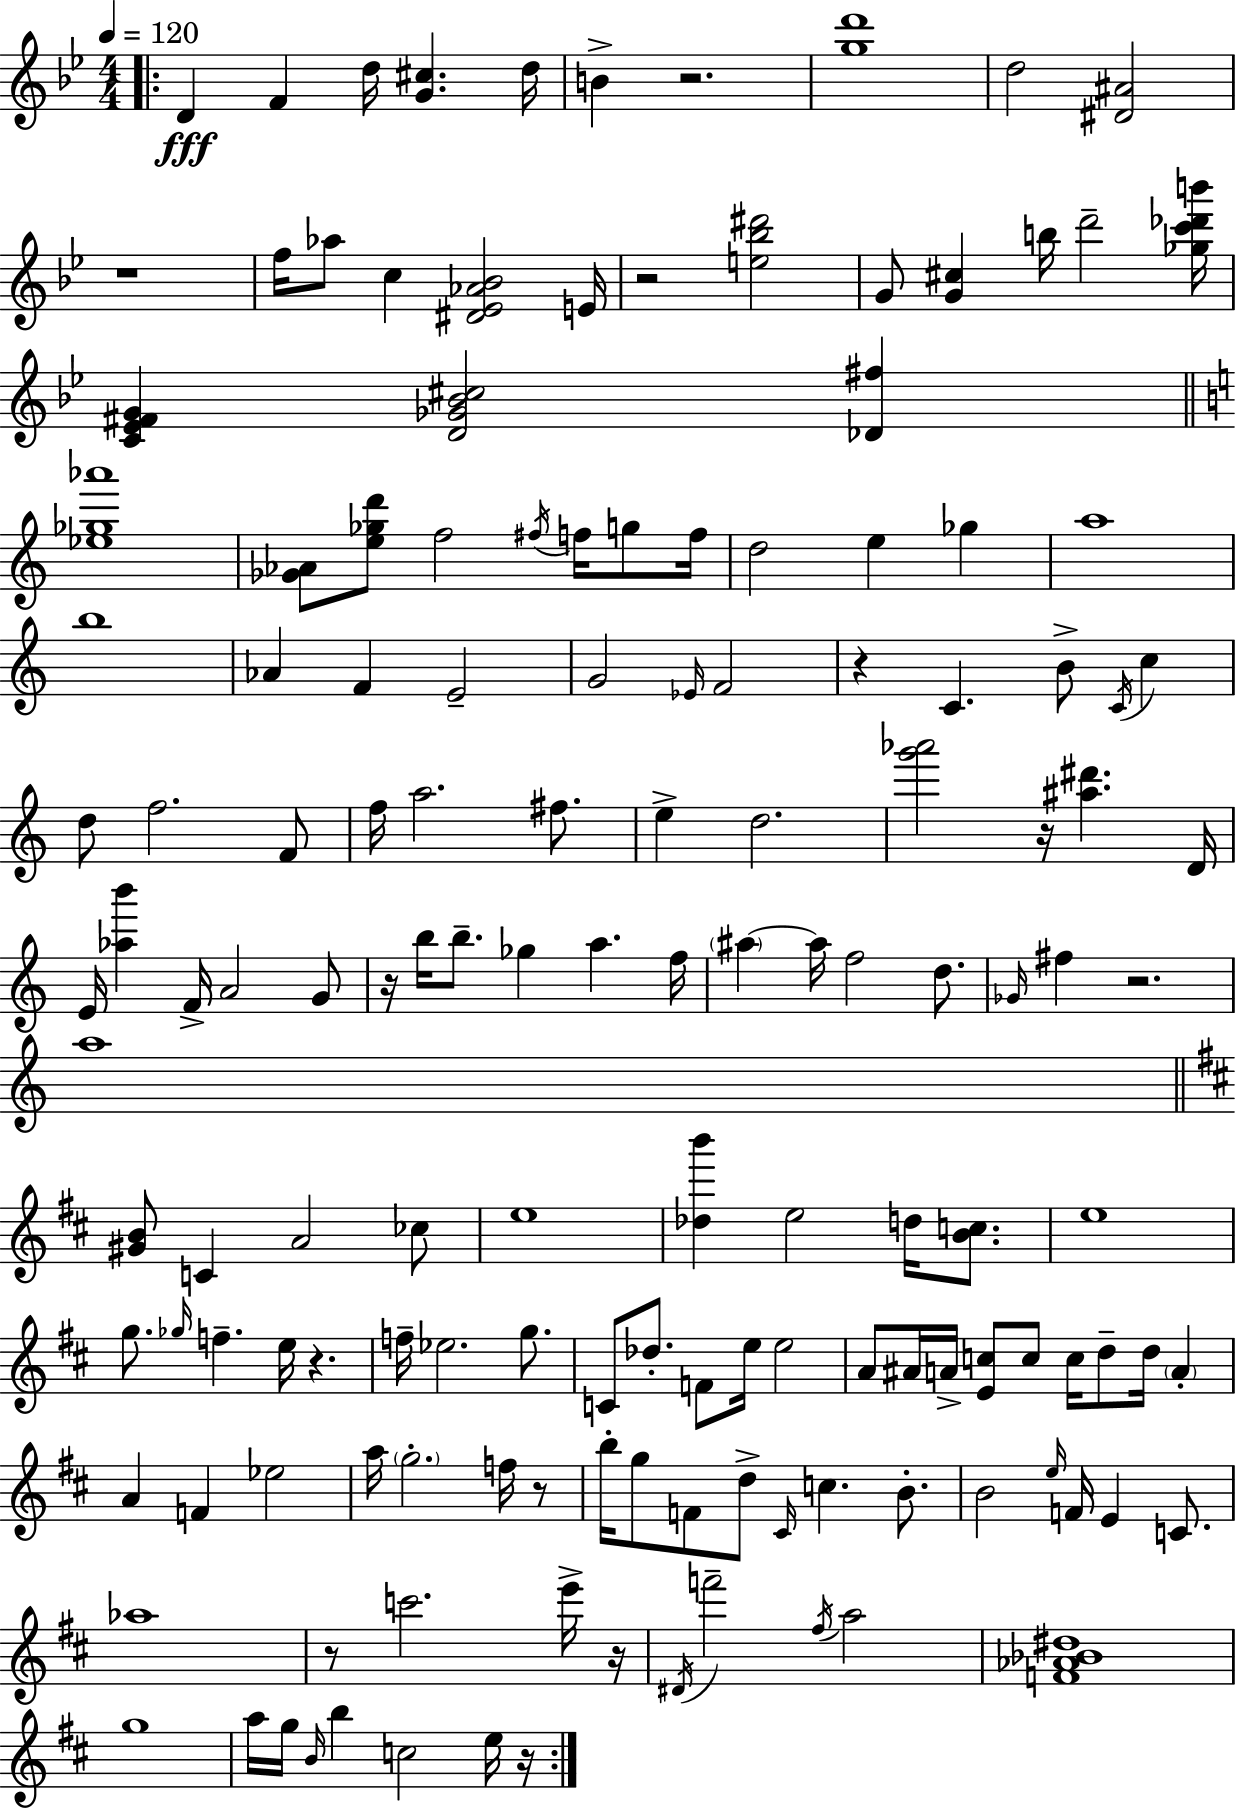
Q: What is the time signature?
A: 4/4